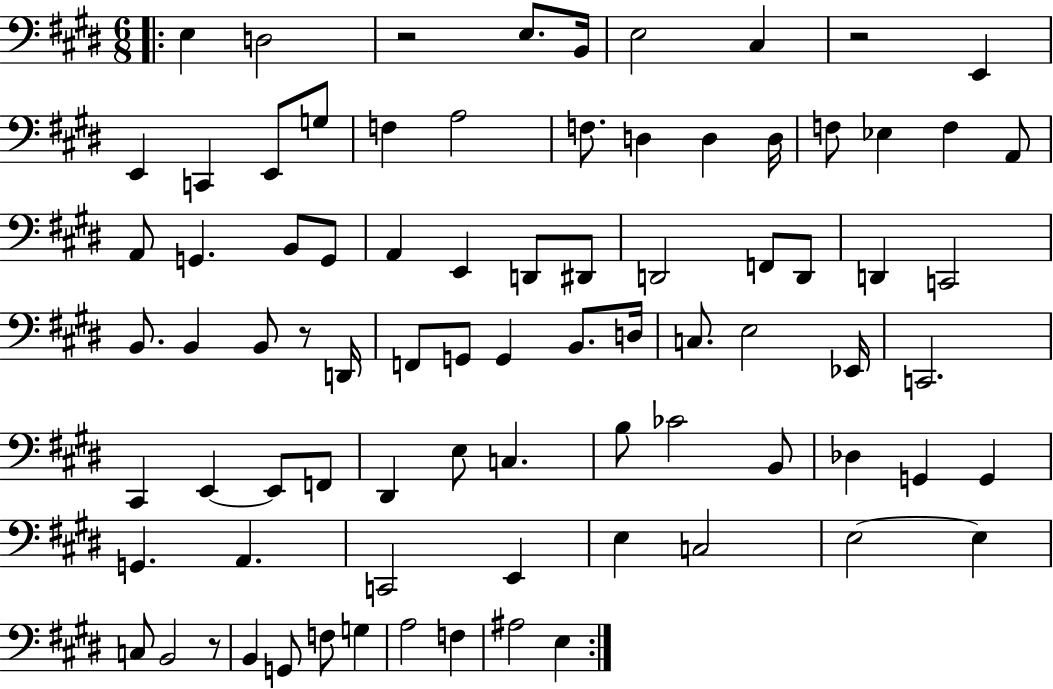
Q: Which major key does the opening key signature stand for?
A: E major